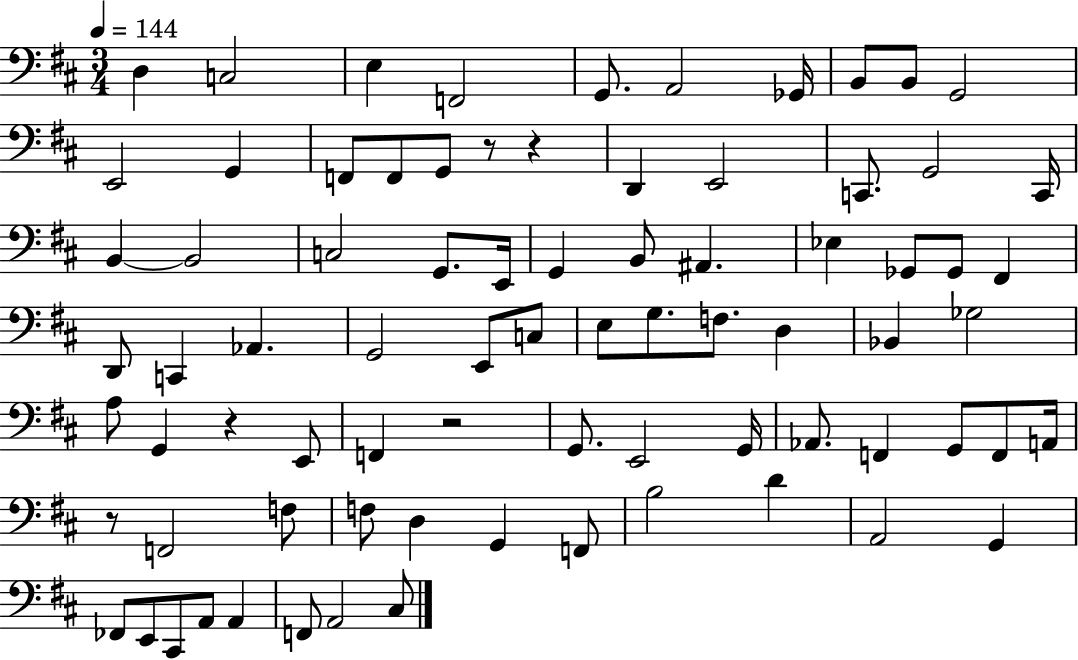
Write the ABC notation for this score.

X:1
T:
M:3/4
L:1/8
Q:1/4=144
K:D clef=bass
D,2 =C,4 | E,2 =F,,4 | G,,3/2 A,,4 _G,,/2 | B,, B,, G,,4 |
E,,4 G,,2 | =F,, =F,, G,, z z2 | D,,2 E,,4 | =C,,3/2 G,,4 =C,,/2 |
B,,2- B,,4 | =C,4 G,,3/2 E,,/2 | G,,2 B,, ^A,,3 | _E,2 _G,, _G,, F,,2 |
D,, =C,,2 _A,,3 | G,,4 E,, =C, | E, G,3/2 =F,3/2 D,2 | _B,,2 _G,4 |
A, G,,2 z2 E,, | =F,,2 z4 | G,,3/2 E,,4 G,,/2 | _A,,3/2 =F,,2 G,, =F,, =A,,/2 |
z =F,,4 =F, | =F, D,2 G,,2 =F,, | B,4 D2 | A,,4 G,,2 |
_F,, E,, C,, A,, A,,2 | =F,, A,,4 C, |]